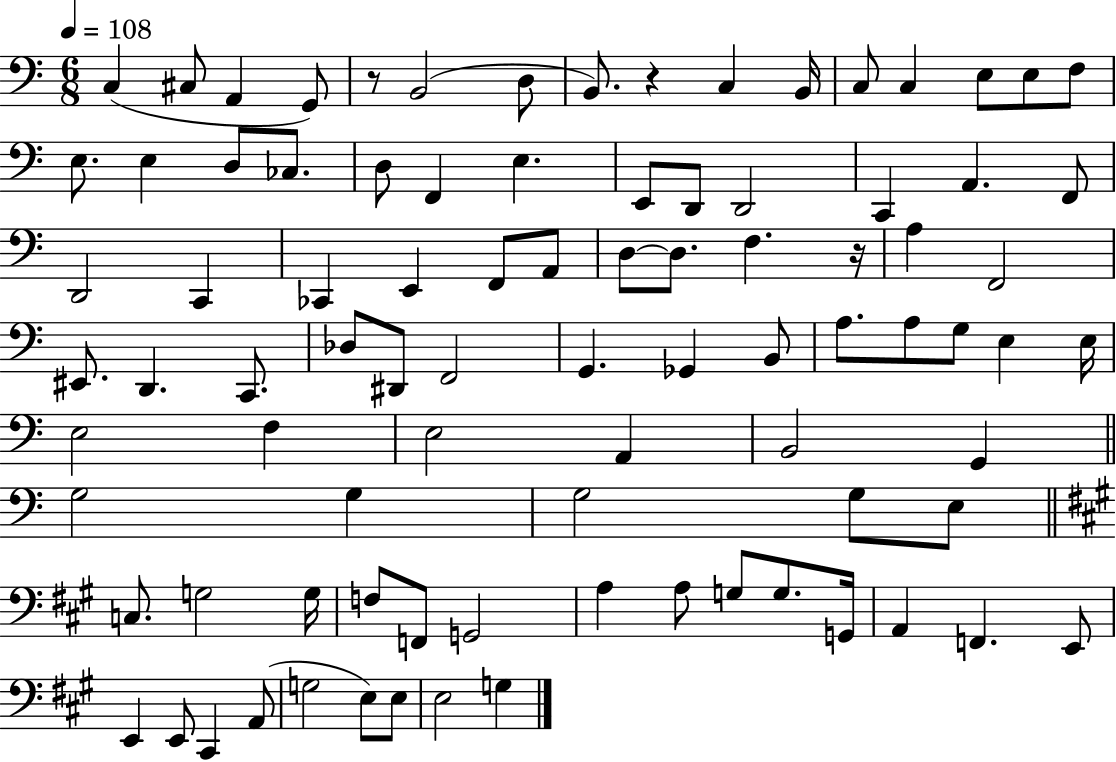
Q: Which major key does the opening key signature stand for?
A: C major